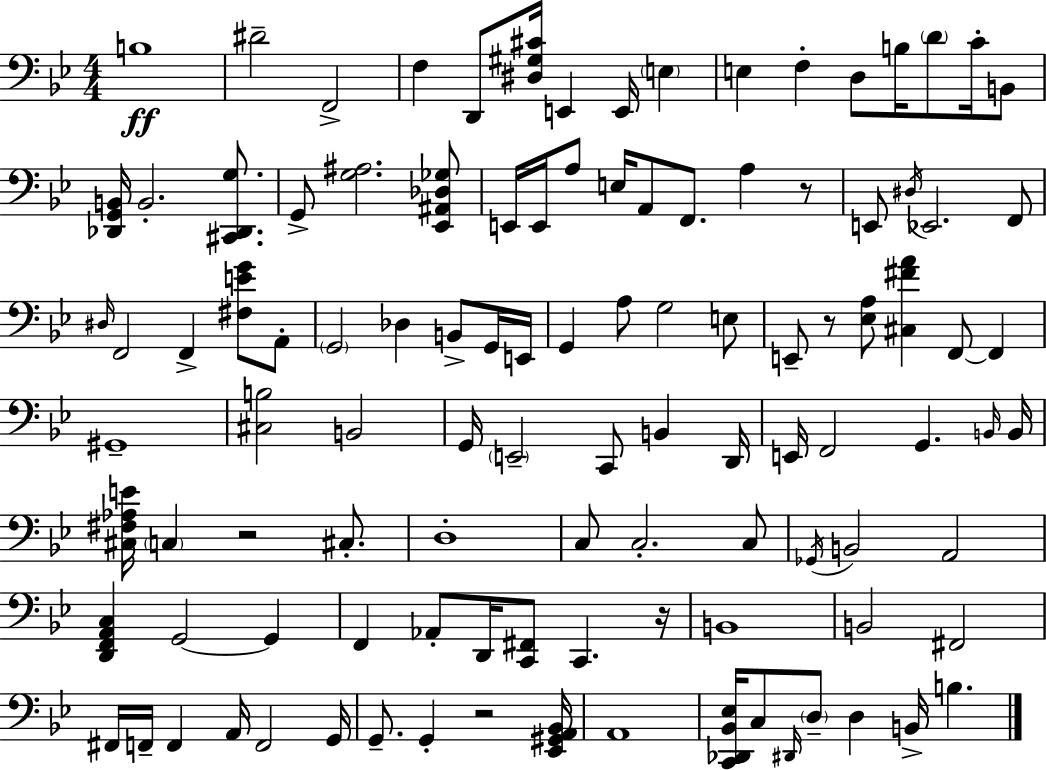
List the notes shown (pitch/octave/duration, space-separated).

B3/w D#4/h F2/h F3/q D2/e [D#3,G#3,C#4]/s E2/q E2/s E3/q E3/q F3/q D3/e B3/s D4/e C4/s B2/e [Db2,G2,B2]/s B2/h. [C#2,Db2,G3]/e. G2/e [G3,A#3]/h. [Eb2,A#2,Db3,Gb3]/e E2/s E2/s A3/e E3/s A2/e F2/e. A3/q R/e E2/e {D#3/s} Eb2/h. F2/e {D#3/s} F2/h F2/q [F#3,E4,G4]/e A2/e G2/h Db3/q B2/e G2/s E2/s G2/q A3/e G3/h E3/e E2/e R/e [Eb3,A3]/e [C#3,F#4,A4]/q F2/e F2/q G#2/w [C#3,B3]/h B2/h G2/s E2/h C2/e B2/q D2/s E2/s F2/h G2/q. {B2/s} B2/s [C#3,F#3,Ab3,E4]/s C3/q R/h C#3/e. D3/w C3/e C3/h. C3/e {Gb2/s} B2/h A2/h [D2,F2,A2,C3]/q G2/h G2/q F2/q Ab2/e D2/s [C2,F#2]/e C2/q. R/s B2/w B2/h F#2/h F#2/s F2/s F2/q A2/s F2/h G2/s G2/e. G2/q R/h [Eb2,G#2,A2,Bb2]/s A2/w [C2,Db2,Bb2,Eb3]/s C3/e {D#2/s} D3/e D3/q B2/s B3/q.